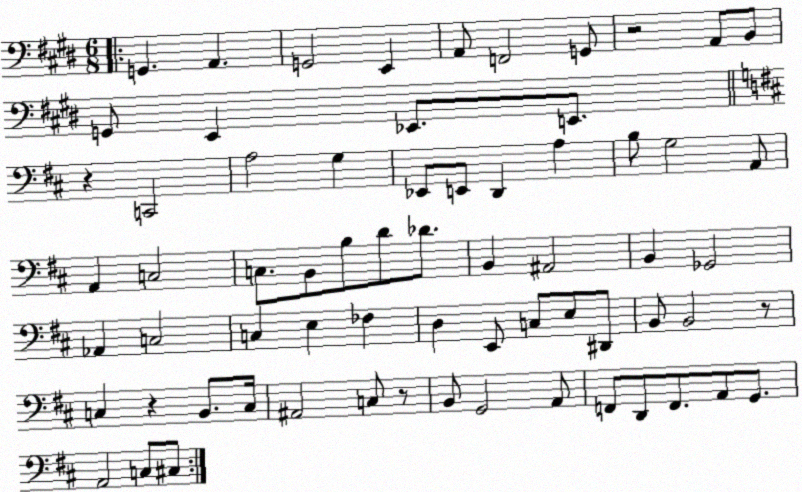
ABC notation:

X:1
T:
M:6/8
L:1/8
K:E clef=bass
|: =G,,3 A,,3 | =G,,4 E,,2 | A,, =F,,4 =G,, | z4 A,, B,, |
=G,, E,,2 _E,,3/2 =E,,3/2 ||
K:D clef=bass
z2 =C,,4 | A,4 G,2 | _E,, =E,, D,,2 A,2 | B, G,4 A,, |
A,,2 =C,4 | =C,3/2 B,, B, D _D3/2 | B,,2 ^A,,4 | B,,2 _G,,4 |
_A,,2 =C,4 | =C,2 E,2 _F,2 | D,2 E,, =C, E, ^D,, | B,, B,,4 z |
=C,2 z2 B,,3/2 =C,/2 | ^A,,4 =C, z | B,, G,,4 A,, | =F,, D,, =F,,3/2 A,, G,,3/2 |
A,,4 =C, ^C, :|